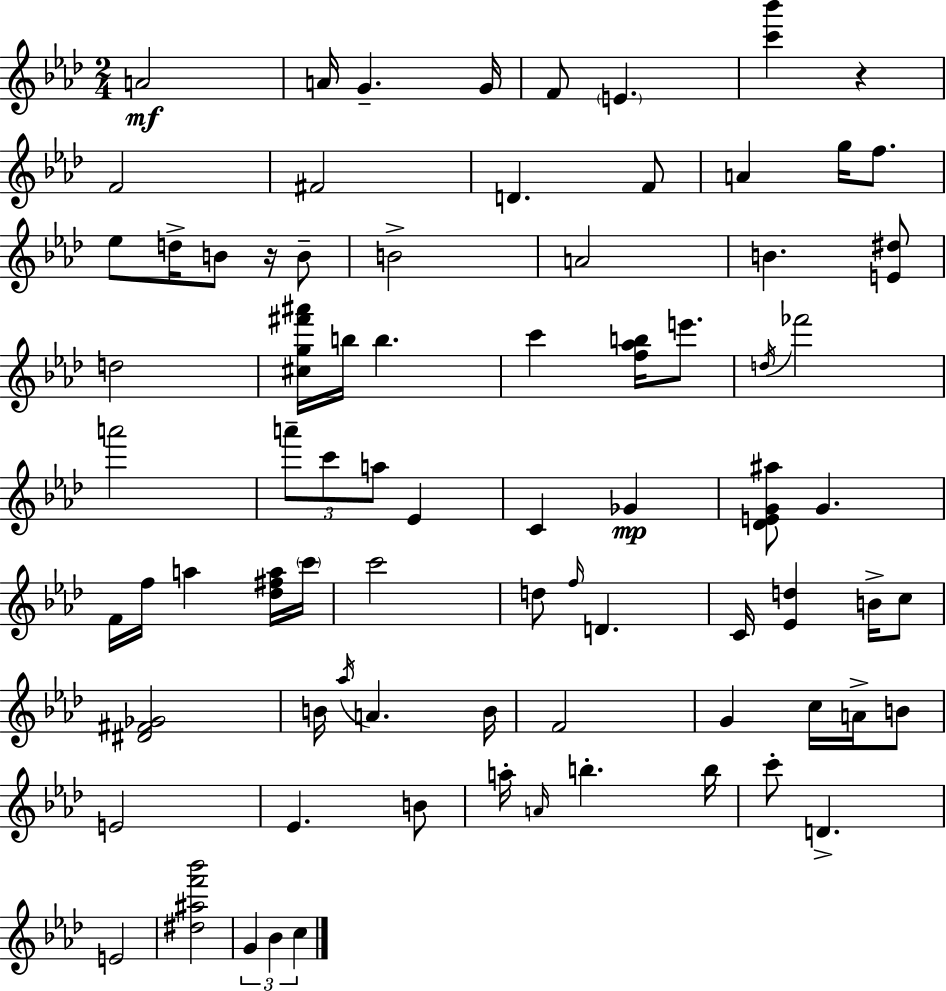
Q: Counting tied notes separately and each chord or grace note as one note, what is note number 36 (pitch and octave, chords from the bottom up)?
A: Eb4